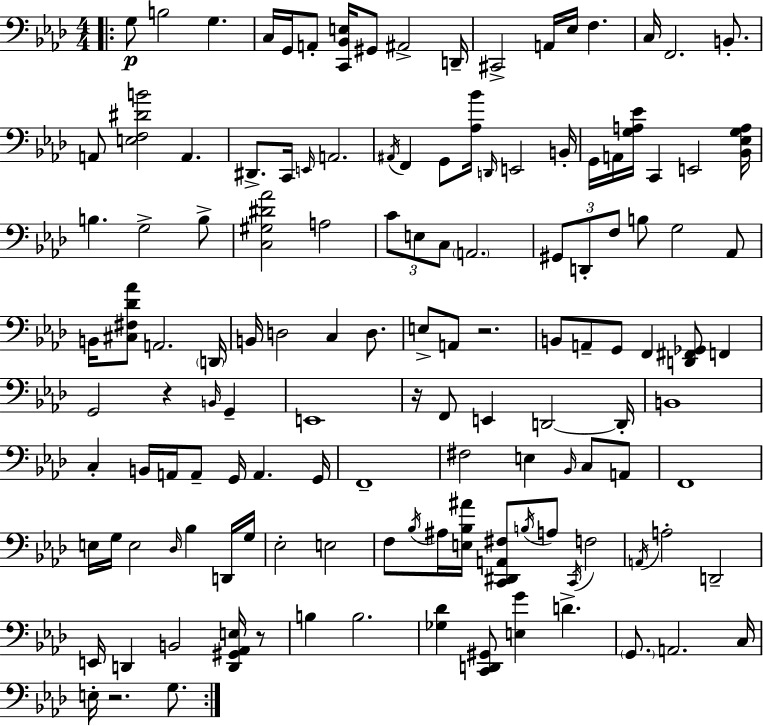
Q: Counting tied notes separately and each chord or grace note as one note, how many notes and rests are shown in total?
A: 132